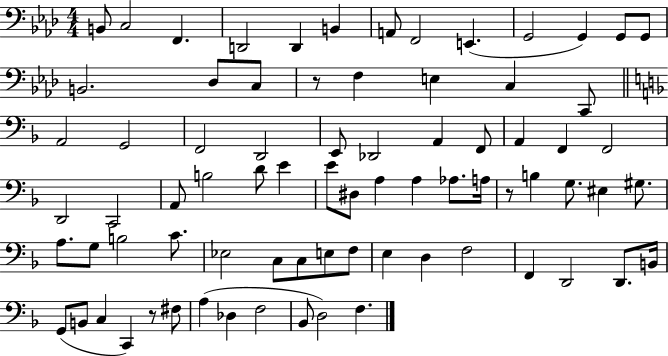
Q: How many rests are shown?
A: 3